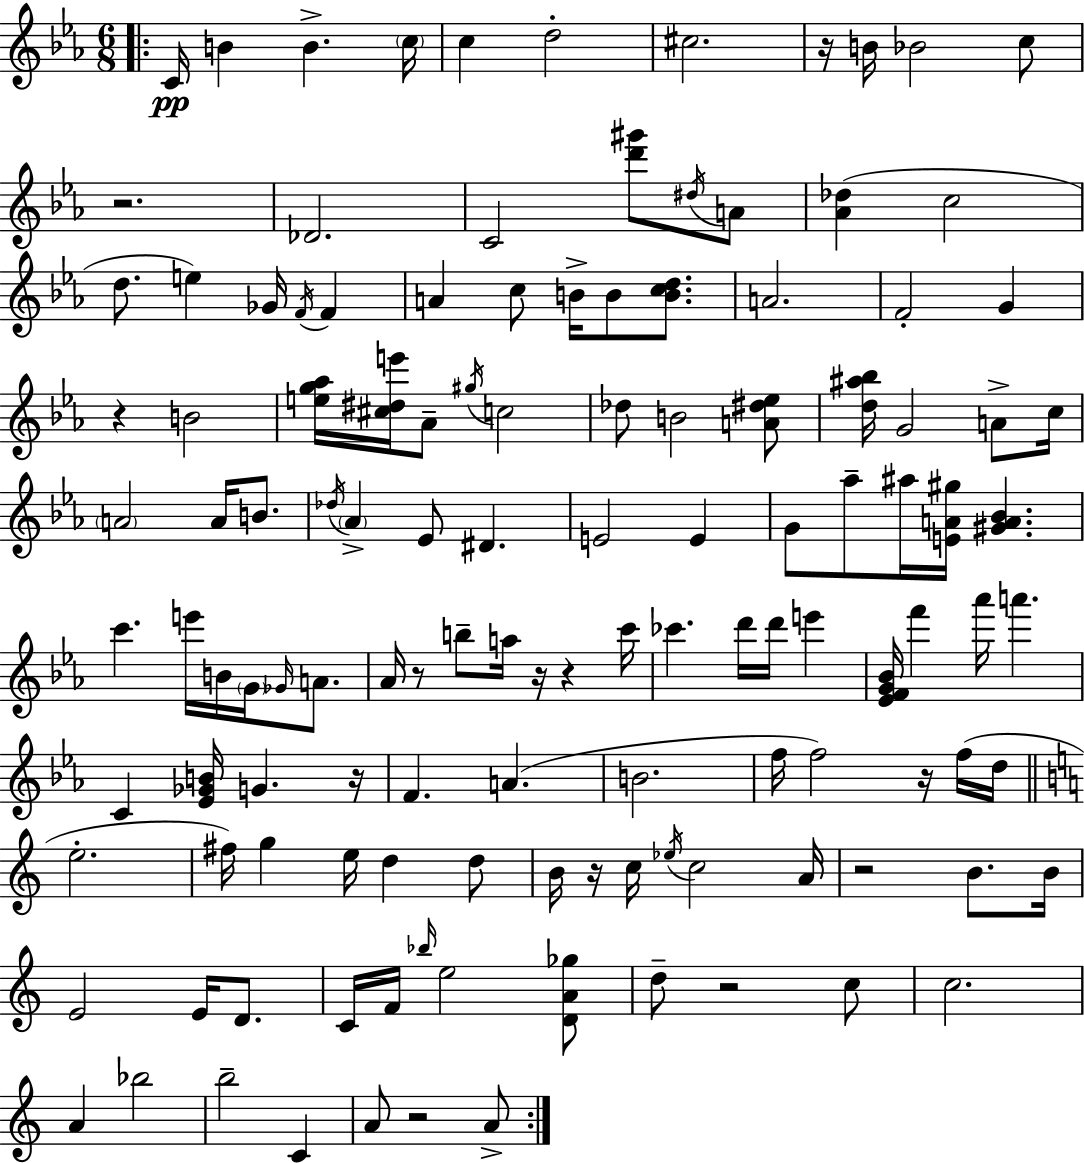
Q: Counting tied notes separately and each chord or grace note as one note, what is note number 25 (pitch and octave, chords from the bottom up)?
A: B4